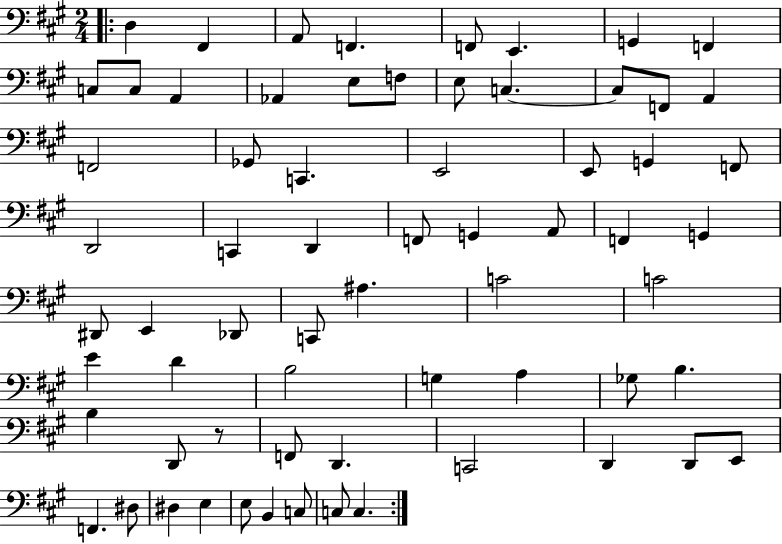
D3/q F#2/q A2/e F2/q. F2/e E2/q. G2/q F2/q C3/e C3/e A2/q Ab2/q E3/e F3/e E3/e C3/q. C3/e F2/e A2/q F2/h Gb2/e C2/q. E2/h E2/e G2/q F2/e D2/h C2/q D2/q F2/e G2/q A2/e F2/q G2/q D#2/e E2/q Db2/e C2/e A#3/q. C4/h C4/h E4/q D4/q B3/h G3/q A3/q Gb3/e B3/q. B3/q D2/e R/e F2/e D2/q. C2/h D2/q D2/e E2/e F2/q. D#3/e D#3/q E3/q E3/e B2/q C3/e C3/e C3/q.